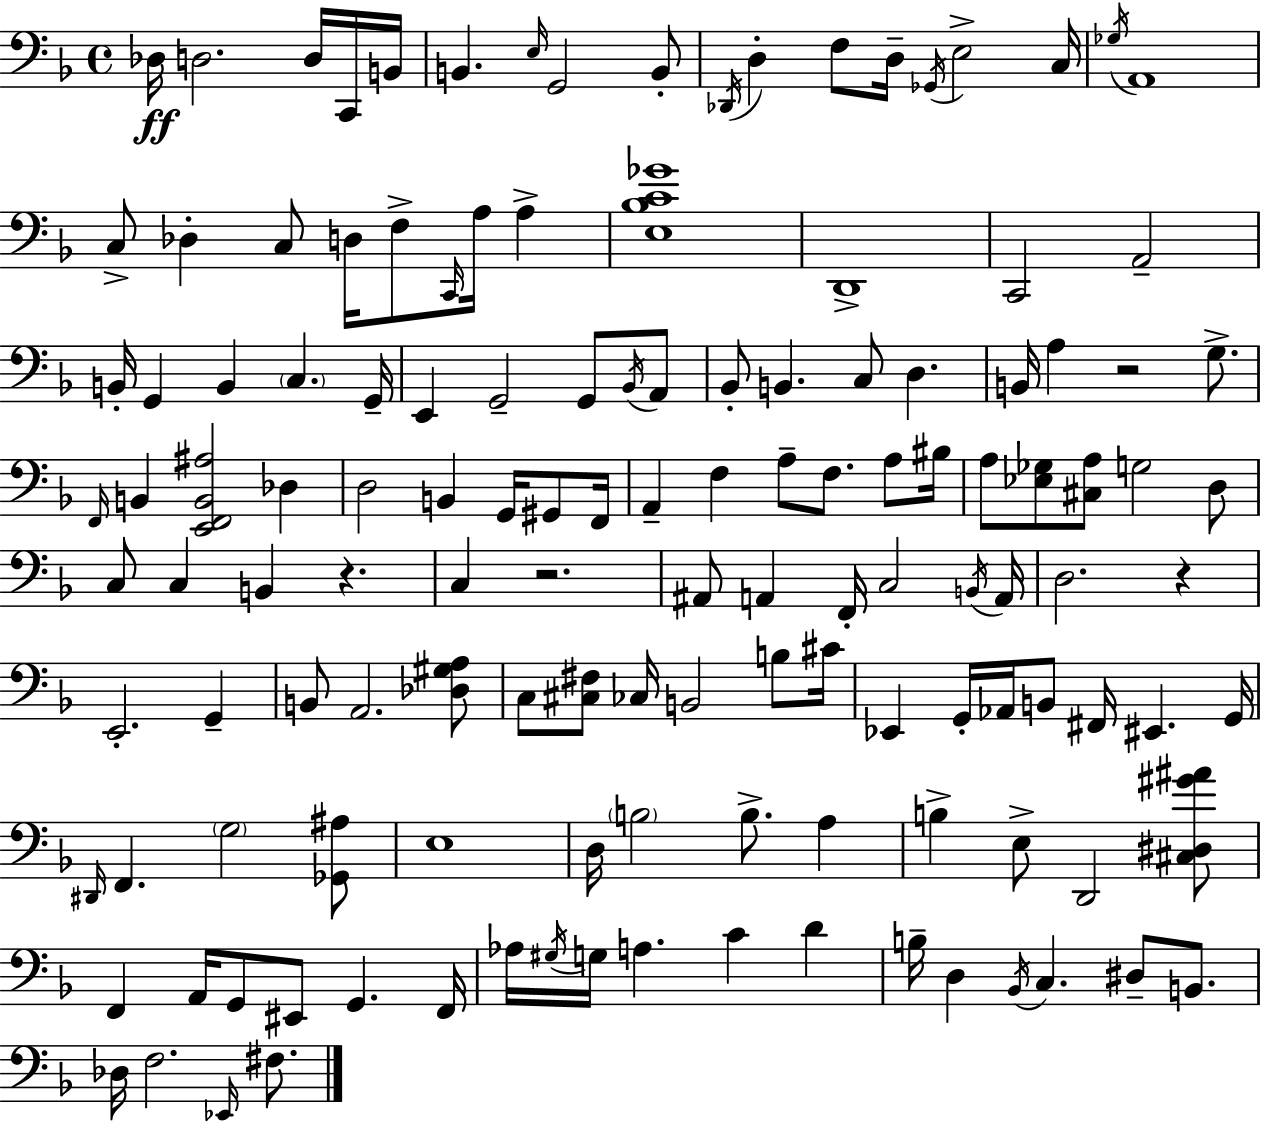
{
  \clef bass
  \time 4/4
  \defaultTimeSignature
  \key f \major
  des16\ff d2. d16 c,16 b,16 | b,4. \grace { e16 } g,2 b,8-. | \acciaccatura { des,16 } d4-. f8 d16-- \acciaccatura { ges,16 } e2-> c16 | \acciaccatura { ges16 } a,1 | \break c8-> des4-. c8 d16 f8-> \grace { c,16 } a16 a4-> | <e bes c' ges'>1 | d,1-> | c,2 a,2-- | \break b,16-. g,4 b,4 \parenthesize c4. g,16-- | e,4 g,2-- g,8 \acciaccatura { bes,16 } a,8 | bes,8-. b,4. c8 d4. | b,16 a4 r2 g8.-> | \break \grace { f,16 } b,4 <e, f, b, ais>2 des4 | d2 b,4 g,16 gis,8 f,16 | a,4-- f4 a8-- f8. a8 bis16 | a8 <ees ges>8 <cis a>8 g2 d8 | \break c8 c4 b,4 r4. | c4 r2. | ais,8 a,4 f,16-. c2 \acciaccatura { b,16 } a,16 | d2. r4 | \break e,2.-. g,4-- | b,8 a,2. <des gis a>8 | c8 <cis fis>8 ces16 b,2 b8 cis'16 | ees,4 g,16-. aes,16 b,8 fis,16 eis,4. g,16 | \break \grace { dis,16 } f,4. \parenthesize g2 <ges, ais>8 | e1 | d16 \parenthesize b2 b8.-> a4 | b4-> e8-> d,2 <cis dis gis' ais'>8 | \break f,4 a,16 g,8 eis,8 g,4. f,16 | aes16 \acciaccatura { gis16 } g16 a4. c'4 d'4 | b16-- d4 \acciaccatura { bes,16 } c4. dis8-- b,8. | des16 f2. \grace { ees,16 } fis8. | \break \bar "|."
}